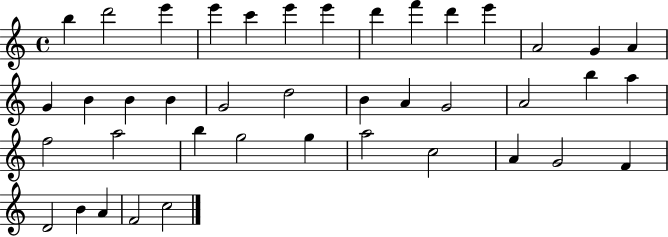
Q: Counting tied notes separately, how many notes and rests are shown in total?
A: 41